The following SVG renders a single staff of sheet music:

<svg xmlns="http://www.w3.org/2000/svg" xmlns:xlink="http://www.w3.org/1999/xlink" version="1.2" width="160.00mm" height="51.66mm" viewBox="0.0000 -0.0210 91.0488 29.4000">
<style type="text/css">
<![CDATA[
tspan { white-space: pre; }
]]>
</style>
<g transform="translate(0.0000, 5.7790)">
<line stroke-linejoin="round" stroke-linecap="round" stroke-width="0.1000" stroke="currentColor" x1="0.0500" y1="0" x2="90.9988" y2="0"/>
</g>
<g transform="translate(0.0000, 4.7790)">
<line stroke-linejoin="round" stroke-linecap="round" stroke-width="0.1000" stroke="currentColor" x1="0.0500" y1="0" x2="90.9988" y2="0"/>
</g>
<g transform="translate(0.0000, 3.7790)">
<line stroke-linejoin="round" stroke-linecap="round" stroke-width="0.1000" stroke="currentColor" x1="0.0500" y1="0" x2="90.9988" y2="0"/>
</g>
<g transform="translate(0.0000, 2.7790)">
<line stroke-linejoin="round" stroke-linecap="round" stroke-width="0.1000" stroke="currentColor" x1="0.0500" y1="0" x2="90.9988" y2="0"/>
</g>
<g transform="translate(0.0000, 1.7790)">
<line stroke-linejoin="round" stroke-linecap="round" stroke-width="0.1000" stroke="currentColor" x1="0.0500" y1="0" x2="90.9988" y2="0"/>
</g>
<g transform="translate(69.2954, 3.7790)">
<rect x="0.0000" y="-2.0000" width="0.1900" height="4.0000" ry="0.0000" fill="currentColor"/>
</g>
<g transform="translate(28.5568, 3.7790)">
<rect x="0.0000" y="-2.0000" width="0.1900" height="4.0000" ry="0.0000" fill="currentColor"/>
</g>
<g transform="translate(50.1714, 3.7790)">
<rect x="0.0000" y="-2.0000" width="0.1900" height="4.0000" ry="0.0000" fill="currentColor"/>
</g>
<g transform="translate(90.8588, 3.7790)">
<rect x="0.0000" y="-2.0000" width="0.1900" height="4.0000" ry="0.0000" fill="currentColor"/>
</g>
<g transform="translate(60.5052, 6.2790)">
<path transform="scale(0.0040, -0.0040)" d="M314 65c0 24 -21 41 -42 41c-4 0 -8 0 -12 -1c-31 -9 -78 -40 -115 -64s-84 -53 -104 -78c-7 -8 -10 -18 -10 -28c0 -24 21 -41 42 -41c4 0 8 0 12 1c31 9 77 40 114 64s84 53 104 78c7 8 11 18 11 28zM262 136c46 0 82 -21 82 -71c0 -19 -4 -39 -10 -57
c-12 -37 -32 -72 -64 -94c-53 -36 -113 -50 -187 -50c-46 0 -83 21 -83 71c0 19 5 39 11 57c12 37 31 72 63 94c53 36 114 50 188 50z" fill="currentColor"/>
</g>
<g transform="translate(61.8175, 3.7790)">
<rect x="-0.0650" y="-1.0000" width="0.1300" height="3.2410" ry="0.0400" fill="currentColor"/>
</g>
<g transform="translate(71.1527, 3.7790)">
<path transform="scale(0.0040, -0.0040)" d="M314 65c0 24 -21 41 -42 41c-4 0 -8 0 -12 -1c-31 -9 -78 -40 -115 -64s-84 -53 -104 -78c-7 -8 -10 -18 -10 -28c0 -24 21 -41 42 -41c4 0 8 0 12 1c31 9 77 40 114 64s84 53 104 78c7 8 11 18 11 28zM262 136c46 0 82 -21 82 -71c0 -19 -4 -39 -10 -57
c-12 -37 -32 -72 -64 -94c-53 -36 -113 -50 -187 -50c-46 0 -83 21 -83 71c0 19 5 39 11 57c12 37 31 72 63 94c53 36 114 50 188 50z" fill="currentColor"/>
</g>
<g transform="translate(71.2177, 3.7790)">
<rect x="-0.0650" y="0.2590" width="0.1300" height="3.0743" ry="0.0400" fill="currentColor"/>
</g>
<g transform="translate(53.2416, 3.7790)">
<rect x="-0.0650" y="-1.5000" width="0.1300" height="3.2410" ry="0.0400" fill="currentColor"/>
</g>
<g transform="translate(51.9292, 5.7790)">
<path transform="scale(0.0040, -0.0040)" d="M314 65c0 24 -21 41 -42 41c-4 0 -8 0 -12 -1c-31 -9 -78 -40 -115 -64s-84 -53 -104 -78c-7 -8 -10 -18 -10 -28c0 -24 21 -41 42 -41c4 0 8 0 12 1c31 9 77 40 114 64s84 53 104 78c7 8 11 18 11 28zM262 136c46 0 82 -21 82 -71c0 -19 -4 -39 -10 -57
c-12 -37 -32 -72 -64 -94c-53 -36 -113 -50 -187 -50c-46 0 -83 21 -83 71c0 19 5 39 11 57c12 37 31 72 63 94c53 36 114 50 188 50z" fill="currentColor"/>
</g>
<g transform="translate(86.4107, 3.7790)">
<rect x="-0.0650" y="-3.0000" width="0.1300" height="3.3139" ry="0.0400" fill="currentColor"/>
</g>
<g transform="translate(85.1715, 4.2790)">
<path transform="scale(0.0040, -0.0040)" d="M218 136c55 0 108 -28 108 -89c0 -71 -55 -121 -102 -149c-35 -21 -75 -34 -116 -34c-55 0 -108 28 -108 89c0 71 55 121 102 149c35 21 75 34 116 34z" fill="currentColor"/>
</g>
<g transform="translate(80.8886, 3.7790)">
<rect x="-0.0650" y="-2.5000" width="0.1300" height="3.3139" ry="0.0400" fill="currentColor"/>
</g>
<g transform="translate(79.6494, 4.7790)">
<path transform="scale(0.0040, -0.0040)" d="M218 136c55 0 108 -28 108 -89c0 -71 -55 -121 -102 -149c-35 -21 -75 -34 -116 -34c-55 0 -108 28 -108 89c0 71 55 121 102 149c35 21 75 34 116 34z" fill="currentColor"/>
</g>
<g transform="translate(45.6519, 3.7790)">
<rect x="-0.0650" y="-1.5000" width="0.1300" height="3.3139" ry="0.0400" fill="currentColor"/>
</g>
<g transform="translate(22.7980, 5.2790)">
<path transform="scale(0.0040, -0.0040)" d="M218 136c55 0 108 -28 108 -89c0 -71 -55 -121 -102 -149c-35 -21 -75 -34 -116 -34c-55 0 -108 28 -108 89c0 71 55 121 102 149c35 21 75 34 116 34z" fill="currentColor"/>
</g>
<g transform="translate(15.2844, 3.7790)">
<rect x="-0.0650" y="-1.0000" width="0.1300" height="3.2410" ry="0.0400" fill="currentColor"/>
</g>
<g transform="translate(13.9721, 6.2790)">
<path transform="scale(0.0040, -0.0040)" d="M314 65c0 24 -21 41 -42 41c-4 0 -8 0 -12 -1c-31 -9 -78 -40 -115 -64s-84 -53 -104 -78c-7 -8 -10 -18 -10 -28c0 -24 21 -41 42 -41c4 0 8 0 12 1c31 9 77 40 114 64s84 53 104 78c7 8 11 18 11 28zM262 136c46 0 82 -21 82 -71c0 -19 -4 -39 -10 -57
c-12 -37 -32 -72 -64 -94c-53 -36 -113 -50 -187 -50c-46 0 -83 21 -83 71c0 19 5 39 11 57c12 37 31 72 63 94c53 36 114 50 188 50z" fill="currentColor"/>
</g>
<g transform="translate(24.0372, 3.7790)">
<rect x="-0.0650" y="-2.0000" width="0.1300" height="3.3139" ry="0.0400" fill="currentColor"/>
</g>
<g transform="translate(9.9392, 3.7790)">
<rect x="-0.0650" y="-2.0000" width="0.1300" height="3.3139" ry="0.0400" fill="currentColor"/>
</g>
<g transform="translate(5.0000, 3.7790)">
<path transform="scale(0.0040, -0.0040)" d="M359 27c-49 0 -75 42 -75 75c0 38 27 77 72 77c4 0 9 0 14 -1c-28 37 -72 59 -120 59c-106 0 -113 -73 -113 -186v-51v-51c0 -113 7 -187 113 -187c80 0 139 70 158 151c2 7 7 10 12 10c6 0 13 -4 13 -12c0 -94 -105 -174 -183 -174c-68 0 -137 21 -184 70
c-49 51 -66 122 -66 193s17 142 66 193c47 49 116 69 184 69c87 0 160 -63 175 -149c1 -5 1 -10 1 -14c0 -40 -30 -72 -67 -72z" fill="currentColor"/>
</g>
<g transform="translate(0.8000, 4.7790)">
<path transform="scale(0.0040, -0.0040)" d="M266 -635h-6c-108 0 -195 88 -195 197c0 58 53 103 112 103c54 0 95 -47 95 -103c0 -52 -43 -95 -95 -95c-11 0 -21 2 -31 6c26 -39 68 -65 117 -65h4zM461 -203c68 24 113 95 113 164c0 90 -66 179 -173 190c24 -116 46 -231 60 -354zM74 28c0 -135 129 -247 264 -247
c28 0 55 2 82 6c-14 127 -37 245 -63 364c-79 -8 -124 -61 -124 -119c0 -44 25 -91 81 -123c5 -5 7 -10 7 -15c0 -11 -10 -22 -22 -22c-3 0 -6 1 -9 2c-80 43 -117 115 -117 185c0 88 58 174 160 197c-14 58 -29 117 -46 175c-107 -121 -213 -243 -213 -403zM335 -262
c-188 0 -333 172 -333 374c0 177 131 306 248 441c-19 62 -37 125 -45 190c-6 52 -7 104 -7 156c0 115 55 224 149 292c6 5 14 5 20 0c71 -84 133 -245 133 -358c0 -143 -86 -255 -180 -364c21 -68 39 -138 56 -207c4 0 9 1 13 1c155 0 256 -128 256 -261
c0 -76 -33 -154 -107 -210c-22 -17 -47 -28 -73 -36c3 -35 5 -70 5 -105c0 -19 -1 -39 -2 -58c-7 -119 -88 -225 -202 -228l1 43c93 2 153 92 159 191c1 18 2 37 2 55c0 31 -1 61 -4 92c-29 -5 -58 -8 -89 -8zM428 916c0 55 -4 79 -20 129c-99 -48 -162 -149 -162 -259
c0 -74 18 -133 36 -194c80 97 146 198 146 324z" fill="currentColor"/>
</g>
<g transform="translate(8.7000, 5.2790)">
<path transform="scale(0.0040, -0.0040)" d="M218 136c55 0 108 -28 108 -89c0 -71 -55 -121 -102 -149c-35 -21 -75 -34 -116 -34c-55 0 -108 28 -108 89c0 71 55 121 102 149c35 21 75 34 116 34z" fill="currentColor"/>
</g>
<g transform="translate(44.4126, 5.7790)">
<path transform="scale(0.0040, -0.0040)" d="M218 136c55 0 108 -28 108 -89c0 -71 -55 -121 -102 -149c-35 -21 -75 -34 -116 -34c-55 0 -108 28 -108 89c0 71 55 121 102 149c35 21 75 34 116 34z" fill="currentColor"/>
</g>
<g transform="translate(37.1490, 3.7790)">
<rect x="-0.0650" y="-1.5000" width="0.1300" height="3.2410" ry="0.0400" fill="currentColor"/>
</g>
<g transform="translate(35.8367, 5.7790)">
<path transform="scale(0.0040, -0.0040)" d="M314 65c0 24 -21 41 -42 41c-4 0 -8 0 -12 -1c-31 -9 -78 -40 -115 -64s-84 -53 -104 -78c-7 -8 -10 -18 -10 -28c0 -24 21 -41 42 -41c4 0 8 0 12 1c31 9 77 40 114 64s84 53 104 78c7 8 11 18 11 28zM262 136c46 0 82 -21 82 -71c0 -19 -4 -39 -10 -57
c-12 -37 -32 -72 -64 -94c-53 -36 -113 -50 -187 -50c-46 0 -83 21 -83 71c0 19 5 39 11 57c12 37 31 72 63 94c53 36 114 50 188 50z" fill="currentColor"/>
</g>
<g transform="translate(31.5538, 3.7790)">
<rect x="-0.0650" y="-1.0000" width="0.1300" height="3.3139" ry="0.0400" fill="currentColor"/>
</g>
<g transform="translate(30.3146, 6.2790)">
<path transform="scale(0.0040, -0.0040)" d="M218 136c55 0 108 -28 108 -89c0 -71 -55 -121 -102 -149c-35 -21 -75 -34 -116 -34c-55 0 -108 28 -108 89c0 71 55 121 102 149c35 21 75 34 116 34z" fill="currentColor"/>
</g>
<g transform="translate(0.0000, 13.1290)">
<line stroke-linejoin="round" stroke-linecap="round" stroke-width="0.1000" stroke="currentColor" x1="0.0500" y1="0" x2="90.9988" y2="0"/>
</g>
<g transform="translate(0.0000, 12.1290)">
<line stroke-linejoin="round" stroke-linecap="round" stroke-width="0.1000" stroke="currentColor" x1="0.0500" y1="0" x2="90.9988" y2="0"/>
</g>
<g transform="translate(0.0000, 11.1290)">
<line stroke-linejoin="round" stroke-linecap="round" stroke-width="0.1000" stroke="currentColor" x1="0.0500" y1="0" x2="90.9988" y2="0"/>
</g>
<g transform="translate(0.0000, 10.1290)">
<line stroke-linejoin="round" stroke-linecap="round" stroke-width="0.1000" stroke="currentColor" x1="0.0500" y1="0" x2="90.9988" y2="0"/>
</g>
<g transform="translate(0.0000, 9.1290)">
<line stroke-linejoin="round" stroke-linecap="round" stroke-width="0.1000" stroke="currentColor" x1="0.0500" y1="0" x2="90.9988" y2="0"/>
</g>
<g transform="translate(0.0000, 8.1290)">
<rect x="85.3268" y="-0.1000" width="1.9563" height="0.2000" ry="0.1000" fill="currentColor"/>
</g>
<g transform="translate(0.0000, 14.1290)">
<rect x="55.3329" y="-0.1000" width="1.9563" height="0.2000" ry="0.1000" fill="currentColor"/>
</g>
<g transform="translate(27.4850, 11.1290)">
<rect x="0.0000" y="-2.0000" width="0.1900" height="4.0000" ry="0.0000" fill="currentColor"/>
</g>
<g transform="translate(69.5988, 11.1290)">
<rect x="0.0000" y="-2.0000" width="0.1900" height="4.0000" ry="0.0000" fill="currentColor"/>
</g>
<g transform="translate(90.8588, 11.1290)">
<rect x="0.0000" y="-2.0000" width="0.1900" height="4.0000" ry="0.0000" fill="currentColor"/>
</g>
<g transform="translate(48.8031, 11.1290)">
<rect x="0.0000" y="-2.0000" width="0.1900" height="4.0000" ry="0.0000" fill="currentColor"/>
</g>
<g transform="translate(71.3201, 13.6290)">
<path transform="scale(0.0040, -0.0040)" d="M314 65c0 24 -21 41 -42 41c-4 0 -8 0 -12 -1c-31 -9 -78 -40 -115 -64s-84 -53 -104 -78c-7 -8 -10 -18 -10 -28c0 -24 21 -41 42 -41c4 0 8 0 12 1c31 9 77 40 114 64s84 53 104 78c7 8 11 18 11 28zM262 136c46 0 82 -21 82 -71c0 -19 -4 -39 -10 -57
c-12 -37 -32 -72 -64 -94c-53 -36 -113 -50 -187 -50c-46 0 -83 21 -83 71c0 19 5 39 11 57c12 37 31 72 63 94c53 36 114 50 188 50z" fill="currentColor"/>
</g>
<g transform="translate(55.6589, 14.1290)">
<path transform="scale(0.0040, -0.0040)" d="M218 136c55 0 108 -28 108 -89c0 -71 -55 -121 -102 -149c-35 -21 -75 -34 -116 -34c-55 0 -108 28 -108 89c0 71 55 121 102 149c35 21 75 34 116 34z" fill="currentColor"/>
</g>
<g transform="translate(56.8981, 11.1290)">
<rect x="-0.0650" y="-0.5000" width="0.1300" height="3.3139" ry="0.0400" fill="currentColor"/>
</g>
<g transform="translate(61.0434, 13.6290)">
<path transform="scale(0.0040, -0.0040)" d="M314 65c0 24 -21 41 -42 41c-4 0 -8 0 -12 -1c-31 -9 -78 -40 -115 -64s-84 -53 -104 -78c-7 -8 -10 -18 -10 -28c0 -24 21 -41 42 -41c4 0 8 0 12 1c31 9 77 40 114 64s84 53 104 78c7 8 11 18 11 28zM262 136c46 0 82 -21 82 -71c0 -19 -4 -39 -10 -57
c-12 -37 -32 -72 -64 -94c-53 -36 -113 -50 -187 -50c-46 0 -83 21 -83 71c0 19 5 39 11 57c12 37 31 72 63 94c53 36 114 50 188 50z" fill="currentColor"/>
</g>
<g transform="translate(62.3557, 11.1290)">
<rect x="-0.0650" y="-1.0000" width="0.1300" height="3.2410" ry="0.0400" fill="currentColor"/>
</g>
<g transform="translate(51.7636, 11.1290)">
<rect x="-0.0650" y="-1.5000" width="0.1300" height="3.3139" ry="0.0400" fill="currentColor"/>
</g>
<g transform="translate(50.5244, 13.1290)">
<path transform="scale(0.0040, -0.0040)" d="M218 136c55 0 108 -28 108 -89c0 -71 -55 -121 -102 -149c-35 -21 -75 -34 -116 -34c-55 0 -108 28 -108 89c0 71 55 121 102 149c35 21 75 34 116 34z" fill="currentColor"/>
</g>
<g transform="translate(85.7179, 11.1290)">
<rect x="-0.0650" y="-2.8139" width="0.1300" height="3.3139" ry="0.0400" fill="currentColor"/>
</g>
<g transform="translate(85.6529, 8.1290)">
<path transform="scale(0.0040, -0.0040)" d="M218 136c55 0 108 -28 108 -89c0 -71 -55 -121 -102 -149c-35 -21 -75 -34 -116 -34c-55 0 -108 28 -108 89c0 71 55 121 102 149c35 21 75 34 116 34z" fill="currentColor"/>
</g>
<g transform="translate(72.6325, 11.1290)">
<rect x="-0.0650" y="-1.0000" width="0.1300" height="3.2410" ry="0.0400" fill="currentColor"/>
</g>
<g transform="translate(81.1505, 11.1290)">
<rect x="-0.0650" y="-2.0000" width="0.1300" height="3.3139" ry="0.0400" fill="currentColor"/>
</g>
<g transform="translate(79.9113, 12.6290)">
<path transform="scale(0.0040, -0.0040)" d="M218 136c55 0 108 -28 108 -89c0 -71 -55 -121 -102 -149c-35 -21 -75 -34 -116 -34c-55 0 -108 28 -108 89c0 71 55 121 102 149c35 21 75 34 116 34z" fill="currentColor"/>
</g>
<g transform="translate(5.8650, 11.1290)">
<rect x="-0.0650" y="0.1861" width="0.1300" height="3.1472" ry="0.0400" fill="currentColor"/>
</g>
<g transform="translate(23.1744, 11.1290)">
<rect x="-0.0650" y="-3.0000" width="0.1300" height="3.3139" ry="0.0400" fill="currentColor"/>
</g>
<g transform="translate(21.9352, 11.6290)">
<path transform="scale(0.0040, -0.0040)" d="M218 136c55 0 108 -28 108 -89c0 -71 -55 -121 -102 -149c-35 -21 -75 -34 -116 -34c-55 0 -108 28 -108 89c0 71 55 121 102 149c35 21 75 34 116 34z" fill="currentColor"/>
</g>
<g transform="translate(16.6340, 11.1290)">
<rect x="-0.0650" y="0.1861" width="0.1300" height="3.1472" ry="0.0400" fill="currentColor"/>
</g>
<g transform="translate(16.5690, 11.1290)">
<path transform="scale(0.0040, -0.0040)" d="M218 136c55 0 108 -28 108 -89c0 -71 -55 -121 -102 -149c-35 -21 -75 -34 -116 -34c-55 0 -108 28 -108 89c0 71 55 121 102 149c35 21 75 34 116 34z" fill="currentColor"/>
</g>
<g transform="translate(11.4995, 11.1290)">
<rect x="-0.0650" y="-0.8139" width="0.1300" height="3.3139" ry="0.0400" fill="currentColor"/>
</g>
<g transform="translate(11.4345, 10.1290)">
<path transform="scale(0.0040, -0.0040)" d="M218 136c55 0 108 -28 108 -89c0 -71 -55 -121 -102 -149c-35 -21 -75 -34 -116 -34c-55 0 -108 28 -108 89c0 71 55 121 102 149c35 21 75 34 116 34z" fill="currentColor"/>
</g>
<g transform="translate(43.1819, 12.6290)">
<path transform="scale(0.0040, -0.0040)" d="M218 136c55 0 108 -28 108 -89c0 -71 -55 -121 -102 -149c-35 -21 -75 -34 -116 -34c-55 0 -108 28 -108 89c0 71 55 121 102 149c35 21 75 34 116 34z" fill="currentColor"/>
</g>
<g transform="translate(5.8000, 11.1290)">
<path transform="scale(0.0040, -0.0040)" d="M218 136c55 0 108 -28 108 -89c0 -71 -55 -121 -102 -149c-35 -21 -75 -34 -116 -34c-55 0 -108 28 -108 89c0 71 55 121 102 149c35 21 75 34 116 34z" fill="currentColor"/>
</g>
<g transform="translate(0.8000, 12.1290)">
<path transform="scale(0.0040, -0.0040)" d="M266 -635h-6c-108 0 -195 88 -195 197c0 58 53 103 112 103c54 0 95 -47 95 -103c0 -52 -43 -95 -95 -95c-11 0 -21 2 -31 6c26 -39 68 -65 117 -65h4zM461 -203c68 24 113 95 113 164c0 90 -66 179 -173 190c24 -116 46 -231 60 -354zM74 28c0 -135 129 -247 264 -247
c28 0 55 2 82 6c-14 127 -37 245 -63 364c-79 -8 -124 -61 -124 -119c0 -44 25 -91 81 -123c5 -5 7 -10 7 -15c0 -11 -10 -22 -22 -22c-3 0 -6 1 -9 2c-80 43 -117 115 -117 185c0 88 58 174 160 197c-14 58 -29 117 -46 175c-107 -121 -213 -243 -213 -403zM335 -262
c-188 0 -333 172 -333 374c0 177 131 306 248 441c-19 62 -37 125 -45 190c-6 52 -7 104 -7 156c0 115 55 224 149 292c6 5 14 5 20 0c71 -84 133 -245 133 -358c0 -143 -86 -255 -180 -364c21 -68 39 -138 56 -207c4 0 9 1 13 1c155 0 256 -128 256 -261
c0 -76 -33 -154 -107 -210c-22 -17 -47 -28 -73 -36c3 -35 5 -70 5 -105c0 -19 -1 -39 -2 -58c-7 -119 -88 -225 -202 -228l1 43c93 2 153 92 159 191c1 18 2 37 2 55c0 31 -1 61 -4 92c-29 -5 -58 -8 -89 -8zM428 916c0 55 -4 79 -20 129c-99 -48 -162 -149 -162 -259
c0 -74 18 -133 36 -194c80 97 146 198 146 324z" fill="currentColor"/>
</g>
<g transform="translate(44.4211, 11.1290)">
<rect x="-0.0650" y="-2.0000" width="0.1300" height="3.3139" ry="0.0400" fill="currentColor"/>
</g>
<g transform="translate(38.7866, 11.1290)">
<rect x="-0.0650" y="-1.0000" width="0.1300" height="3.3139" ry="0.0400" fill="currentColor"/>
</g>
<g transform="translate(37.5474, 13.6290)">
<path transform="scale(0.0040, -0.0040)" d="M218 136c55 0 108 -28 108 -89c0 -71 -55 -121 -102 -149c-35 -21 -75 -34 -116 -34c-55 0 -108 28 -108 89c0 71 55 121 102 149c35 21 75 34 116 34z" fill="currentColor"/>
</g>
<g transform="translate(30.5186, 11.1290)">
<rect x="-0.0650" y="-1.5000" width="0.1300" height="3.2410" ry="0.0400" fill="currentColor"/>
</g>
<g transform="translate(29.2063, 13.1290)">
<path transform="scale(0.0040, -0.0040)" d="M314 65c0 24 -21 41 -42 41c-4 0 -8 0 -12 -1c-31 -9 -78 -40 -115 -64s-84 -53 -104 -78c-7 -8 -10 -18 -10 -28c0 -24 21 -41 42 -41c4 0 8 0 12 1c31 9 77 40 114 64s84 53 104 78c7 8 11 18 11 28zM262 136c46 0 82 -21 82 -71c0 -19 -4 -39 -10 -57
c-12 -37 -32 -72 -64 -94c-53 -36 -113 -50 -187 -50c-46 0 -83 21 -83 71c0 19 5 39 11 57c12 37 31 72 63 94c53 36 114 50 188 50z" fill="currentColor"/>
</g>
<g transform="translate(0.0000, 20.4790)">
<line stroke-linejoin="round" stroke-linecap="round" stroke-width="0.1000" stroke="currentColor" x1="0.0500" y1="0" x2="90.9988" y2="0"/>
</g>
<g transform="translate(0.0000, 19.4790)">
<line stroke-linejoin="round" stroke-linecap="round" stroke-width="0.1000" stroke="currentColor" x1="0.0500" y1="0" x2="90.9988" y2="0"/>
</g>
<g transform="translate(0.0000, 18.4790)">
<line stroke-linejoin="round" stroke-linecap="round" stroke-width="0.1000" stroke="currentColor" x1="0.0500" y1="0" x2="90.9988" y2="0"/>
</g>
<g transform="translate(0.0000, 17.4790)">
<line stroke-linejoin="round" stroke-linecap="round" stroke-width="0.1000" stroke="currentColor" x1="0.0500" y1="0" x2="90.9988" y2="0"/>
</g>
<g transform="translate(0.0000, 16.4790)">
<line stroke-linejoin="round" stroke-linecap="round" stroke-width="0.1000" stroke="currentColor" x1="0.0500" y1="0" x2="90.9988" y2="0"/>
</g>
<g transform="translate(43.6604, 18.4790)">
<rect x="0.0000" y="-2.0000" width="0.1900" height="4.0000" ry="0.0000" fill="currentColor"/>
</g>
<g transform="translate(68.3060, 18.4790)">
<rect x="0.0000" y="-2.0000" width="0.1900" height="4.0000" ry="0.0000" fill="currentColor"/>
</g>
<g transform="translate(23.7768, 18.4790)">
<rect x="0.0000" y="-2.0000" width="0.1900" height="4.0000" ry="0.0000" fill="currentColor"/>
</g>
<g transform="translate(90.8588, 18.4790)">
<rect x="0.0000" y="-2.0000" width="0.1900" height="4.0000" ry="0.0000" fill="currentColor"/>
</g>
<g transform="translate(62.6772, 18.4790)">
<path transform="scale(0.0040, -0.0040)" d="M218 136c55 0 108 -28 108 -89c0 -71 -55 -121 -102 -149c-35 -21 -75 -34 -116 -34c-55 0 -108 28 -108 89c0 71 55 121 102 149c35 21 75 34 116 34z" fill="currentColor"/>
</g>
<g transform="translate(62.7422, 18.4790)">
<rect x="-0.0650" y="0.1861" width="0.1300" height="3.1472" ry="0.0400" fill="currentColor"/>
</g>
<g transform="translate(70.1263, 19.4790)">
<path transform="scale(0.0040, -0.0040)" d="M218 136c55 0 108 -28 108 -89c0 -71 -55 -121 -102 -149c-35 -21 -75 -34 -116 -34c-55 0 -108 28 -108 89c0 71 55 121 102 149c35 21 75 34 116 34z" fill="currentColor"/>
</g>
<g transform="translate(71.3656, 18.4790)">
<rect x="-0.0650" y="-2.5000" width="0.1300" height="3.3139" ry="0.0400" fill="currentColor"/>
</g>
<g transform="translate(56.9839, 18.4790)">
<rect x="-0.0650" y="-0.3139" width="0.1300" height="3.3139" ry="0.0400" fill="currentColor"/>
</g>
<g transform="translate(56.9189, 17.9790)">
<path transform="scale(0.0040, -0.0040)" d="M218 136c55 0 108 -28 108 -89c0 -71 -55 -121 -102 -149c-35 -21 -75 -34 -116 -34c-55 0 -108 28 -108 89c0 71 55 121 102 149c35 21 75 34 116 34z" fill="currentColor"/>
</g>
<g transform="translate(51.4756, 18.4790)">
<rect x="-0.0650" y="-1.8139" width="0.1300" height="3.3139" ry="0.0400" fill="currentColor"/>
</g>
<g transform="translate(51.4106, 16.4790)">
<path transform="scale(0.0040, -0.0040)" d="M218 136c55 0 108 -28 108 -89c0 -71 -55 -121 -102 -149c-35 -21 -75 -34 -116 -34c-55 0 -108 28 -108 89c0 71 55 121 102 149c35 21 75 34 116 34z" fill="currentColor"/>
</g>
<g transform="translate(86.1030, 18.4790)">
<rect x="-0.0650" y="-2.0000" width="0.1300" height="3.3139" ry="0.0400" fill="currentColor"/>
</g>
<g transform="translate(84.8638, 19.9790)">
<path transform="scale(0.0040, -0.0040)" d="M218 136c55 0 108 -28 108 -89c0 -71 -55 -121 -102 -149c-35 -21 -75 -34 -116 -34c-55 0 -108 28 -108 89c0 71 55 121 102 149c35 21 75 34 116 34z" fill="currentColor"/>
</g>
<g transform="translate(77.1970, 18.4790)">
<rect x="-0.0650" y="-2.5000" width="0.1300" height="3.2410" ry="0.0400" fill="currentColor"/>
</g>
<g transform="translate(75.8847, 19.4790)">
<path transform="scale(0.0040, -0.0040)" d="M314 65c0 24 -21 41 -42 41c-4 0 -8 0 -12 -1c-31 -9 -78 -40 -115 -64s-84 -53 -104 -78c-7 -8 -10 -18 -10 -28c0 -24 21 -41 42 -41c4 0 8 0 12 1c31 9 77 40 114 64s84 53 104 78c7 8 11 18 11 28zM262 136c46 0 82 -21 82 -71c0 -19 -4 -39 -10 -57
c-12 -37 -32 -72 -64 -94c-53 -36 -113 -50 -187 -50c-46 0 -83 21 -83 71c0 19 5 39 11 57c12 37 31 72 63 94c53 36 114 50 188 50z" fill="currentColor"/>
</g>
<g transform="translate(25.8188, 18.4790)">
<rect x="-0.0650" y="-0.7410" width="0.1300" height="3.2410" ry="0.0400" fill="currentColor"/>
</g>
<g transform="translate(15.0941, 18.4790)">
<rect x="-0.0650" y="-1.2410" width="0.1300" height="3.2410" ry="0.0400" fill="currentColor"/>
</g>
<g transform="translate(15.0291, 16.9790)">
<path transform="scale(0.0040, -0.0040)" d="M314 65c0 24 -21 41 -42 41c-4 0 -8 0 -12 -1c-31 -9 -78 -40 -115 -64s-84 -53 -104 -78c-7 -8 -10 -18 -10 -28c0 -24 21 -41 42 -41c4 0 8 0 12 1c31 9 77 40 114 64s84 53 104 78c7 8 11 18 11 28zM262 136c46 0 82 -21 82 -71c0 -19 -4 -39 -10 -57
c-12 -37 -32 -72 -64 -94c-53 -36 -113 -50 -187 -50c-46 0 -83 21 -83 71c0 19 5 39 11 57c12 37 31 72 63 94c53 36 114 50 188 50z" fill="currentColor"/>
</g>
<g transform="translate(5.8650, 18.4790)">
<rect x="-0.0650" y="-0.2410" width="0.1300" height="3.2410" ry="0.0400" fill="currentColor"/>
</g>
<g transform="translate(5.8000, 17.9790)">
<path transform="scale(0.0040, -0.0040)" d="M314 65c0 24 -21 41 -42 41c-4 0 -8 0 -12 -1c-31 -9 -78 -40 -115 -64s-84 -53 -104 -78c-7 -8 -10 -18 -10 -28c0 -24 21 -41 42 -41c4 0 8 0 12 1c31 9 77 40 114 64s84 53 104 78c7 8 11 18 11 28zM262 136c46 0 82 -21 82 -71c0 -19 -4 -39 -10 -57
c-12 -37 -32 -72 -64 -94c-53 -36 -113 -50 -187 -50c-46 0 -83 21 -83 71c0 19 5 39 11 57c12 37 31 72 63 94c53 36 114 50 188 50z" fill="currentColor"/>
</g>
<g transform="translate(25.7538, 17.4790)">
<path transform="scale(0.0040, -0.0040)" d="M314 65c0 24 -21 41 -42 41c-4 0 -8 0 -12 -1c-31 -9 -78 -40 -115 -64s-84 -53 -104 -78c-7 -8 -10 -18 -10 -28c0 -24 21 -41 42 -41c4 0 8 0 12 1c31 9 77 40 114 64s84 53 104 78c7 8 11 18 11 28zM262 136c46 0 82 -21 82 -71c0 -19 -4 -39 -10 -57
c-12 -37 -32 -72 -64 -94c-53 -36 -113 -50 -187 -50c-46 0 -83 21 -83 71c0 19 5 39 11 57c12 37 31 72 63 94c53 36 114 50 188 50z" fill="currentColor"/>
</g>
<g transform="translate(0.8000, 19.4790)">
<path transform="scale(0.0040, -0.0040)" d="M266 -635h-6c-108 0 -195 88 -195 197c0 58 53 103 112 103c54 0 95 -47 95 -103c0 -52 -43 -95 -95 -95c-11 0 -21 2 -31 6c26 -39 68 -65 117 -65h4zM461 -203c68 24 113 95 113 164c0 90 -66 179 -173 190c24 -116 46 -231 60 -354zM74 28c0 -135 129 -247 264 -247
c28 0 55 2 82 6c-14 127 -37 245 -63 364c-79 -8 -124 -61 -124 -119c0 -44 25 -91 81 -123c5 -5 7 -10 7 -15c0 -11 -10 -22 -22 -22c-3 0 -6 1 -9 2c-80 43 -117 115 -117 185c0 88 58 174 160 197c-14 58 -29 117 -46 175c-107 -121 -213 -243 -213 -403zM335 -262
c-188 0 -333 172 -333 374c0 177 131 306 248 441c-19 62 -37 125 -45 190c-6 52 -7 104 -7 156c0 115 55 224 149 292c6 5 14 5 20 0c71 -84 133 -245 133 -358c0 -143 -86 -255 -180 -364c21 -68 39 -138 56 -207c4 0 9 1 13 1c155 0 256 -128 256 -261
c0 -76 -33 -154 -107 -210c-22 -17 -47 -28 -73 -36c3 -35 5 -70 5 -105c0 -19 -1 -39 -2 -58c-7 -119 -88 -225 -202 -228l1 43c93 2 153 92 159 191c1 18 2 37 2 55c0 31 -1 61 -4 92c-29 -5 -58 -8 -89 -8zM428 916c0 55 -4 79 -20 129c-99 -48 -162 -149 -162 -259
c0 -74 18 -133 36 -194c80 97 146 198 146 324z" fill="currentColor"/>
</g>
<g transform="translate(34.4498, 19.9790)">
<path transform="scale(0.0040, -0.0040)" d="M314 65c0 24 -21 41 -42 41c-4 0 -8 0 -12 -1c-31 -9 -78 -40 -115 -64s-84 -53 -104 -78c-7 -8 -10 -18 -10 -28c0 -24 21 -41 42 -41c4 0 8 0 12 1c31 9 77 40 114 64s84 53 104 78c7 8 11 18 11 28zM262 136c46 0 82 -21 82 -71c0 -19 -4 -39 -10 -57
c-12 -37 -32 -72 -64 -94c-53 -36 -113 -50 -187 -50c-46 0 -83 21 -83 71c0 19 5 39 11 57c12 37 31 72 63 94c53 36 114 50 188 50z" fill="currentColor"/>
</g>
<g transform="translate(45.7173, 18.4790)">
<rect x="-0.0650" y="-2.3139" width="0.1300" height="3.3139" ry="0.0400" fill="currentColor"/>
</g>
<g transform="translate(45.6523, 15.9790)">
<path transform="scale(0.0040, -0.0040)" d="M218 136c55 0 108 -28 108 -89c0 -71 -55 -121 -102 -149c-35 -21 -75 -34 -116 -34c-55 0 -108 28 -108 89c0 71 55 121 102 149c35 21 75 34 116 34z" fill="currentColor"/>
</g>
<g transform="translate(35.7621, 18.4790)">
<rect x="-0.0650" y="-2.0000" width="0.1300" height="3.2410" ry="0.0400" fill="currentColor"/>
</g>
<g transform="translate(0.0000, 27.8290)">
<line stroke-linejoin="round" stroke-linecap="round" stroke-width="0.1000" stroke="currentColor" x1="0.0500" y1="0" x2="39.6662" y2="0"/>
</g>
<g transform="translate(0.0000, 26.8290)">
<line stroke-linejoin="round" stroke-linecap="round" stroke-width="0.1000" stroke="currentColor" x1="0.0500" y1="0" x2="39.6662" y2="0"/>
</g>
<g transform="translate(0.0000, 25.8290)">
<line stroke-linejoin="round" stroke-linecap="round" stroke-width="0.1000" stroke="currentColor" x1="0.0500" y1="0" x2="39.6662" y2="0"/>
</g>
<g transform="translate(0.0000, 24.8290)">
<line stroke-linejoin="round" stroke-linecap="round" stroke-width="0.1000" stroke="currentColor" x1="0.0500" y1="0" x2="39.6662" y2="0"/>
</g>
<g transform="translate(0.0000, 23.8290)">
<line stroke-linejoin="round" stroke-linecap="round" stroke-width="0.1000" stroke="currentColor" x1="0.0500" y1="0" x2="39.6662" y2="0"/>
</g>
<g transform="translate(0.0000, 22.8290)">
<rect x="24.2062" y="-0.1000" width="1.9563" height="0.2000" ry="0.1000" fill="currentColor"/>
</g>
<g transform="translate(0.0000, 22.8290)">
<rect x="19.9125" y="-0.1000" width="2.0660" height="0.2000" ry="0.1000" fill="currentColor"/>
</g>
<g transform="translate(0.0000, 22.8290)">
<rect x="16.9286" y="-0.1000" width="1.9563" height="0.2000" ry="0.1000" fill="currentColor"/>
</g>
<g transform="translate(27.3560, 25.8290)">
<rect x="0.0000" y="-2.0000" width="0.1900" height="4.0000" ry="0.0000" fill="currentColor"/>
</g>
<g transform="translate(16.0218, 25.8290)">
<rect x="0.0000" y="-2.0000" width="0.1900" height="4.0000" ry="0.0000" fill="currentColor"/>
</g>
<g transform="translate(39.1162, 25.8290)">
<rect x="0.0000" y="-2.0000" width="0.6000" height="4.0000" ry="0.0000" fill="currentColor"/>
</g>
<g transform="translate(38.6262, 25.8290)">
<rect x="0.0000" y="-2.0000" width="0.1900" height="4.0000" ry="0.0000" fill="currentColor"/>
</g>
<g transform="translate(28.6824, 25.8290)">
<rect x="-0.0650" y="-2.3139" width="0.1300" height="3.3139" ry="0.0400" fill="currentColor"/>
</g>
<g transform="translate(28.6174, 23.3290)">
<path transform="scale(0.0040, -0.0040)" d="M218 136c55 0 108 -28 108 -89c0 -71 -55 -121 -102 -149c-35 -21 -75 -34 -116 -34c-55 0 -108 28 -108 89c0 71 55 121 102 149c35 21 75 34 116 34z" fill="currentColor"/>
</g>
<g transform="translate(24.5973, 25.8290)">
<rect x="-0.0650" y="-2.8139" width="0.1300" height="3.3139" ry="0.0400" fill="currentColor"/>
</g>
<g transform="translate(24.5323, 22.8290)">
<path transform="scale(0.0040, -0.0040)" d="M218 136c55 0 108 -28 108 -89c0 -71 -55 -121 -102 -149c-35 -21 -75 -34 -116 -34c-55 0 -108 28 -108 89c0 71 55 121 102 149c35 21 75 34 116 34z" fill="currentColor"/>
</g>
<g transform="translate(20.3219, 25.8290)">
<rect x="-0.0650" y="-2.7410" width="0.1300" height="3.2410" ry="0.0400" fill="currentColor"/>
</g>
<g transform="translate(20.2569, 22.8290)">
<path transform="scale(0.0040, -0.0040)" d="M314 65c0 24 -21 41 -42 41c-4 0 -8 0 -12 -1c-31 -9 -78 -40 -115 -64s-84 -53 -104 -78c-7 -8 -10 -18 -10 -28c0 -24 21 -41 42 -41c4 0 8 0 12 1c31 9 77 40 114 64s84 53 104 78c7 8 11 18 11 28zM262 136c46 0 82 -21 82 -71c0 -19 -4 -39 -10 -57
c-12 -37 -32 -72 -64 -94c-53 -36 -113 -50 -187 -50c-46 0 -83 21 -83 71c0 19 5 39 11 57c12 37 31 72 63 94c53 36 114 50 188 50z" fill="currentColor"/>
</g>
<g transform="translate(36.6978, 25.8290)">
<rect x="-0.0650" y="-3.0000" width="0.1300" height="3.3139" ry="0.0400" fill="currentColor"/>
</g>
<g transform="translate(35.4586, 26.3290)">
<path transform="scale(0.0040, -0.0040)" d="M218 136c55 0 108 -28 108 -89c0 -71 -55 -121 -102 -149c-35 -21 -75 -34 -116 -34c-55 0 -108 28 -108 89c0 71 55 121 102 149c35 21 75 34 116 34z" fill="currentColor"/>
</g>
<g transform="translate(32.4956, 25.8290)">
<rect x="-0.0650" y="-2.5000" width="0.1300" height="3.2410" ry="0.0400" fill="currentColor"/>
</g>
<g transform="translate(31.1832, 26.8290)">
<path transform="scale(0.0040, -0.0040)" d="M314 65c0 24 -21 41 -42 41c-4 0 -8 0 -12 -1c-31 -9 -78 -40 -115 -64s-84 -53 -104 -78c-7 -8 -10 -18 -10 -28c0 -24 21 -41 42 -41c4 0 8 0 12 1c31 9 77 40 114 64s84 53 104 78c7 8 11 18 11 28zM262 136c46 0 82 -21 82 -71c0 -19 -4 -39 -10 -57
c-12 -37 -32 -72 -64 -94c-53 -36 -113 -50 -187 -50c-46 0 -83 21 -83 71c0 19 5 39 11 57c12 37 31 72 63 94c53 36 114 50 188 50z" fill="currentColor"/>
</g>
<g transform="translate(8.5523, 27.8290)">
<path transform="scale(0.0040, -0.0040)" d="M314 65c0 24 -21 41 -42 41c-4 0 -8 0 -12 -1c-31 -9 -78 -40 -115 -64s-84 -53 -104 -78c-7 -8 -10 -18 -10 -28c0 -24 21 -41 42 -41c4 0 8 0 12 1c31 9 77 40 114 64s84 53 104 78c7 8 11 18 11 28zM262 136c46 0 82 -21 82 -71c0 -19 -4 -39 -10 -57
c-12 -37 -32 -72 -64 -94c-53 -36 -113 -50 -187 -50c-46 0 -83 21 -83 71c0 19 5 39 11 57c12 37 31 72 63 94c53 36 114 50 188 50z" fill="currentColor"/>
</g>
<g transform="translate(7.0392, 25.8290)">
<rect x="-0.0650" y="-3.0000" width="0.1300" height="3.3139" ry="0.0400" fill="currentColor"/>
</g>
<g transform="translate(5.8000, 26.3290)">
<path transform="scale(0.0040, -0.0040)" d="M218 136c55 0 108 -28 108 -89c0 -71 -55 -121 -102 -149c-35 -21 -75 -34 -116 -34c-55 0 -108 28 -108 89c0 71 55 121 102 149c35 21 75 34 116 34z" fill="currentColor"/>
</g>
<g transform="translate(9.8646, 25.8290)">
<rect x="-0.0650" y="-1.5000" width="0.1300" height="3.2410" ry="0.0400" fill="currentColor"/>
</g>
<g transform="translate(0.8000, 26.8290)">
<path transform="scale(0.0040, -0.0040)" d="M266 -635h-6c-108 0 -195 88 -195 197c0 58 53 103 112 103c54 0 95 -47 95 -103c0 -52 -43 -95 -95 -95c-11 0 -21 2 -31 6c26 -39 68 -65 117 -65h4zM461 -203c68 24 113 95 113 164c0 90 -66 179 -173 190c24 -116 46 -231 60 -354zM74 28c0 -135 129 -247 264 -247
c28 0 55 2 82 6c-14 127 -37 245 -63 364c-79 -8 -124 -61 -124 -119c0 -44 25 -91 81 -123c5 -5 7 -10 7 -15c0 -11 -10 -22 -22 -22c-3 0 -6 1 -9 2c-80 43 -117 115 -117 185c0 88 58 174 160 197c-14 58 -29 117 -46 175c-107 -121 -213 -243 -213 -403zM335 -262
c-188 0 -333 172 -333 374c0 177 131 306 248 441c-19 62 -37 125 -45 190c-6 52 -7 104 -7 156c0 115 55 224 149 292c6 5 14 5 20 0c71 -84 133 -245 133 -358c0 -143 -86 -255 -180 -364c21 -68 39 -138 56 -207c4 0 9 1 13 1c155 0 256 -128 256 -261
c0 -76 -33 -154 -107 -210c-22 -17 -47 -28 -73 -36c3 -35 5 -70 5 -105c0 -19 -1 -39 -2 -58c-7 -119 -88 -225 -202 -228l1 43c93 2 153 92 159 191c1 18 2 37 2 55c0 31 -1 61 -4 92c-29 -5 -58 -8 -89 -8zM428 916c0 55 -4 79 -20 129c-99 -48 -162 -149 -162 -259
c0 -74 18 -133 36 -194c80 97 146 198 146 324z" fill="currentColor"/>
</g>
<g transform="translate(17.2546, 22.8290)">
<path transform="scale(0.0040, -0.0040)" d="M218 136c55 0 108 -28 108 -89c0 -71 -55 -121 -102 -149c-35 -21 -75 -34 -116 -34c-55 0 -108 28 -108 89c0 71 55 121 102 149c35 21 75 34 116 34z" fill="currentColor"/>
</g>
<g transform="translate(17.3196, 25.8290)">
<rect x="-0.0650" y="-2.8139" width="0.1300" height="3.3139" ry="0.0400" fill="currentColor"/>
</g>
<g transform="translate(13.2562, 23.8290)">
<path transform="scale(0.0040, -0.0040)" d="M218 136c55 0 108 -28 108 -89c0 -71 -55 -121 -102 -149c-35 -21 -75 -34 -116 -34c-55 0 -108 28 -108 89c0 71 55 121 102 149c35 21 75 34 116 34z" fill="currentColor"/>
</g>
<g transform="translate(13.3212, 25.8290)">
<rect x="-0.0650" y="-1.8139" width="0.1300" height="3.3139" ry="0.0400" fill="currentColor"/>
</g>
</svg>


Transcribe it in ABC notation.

X:1
T:
M:C
L:1/8
K:C
F2 D4 F2 | D2 E4 E2 | E4 D4 | B4 G2 A2 |
B2 d2 B2 A2 | E4 D2 F2 | E2 C2 D4 | D4 F2 a2 |
c4 e4 | d4 F4 | g2 f2 c2 B2 | G2 G4 F2 |
A2 E4 f2 | a2 a4 a2 | g2 G4 A2 |]